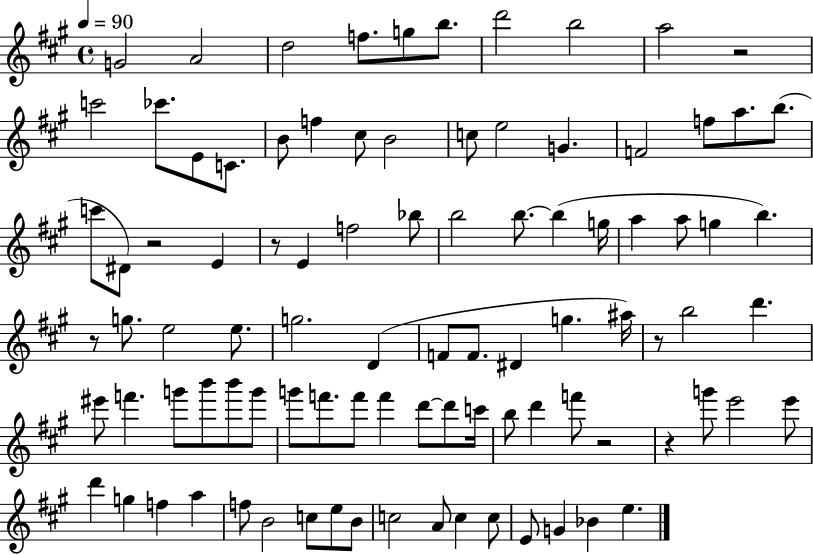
X:1
T:
M:C
L:1/8
Q:1/4=90
K:A
=G4 A4 | d4 =f3/2 =g b3/2 | d'4 b4 | a4 z4 |
=c'4 _c'3/2 E =C3/2 | B =f2 c B4 | =c e4 =G3 | =F4 =f a3/2 (b3/2 |
=c' ^D) z4 E2 | z E2 =f4 _b | b4 b3/2- (b2 =g/2 | a2 a =g2 b3) |
z =g3/2 e4 e3/2 | =g6 (D2 | =F =F3/2 ^D2 =g3 ^a/2) | z b4 d'3 |
^e' =f'3 =g' b' b' =g' | =g' =f'3/2 =f' =f'2 d'- d' =c'/2 | b d'2 =f' z4 | z2 =g' e'4 e' |
d'2 =g2 =f2 a2 | =f B4 =c e B | =c4 A =c2 =c | E =G2 _B2 e3 |]